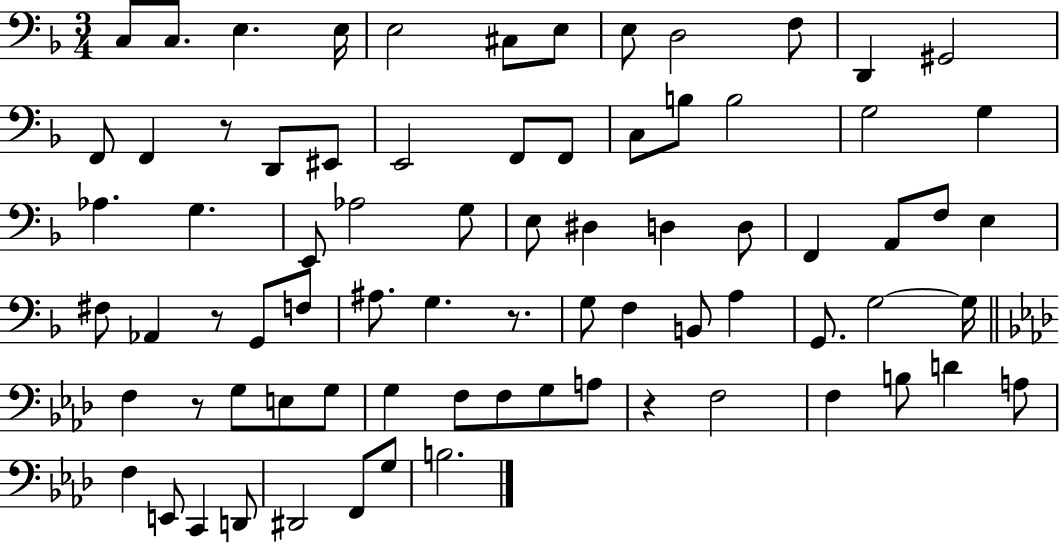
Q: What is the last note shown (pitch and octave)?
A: B3